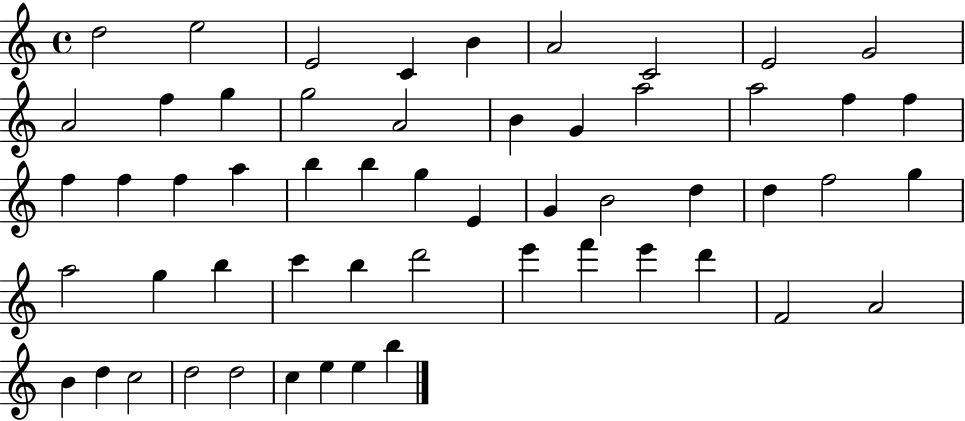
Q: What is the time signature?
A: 4/4